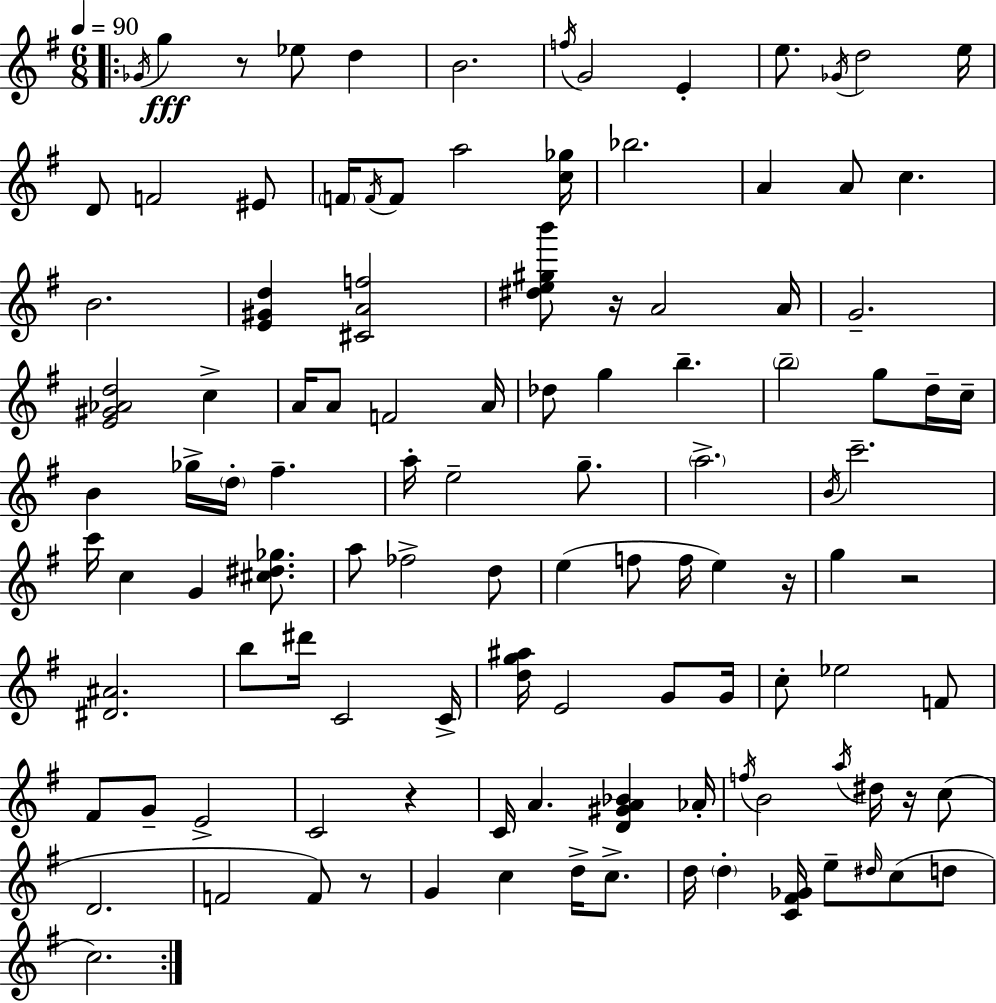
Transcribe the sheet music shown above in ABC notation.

X:1
T:
M:6/8
L:1/8
Q:1/4=90
K:G
|: {/_G/2} !fff!=g2 z _e d2 | B6 | {/=f/2} G4 .E2 | e3/2 {/_G/2} d4 e/2 |
D =F4 ^E | =F/2 {/=F/2} =F a4 [c_g]/2 | _b6 | A2 A c3 |
B6 | [E^Gd]2 [^CA=f]4 | [^de^gb'] z/2 A4 A/2 | !tenuto!G6 |
[E^G_Ad]4 !accent!c2 | A/2 A =F4 A/2 | _d g2 !tenuto!b3 | !tenuto!b4 g !tenuto!d/2 !tenuto!c/2 |
B2 !accent!_g/2 .d/2 !tenuto!f3 | .a/2 !tenuto!e4 !tenuto!g3/2 | !accent!a6 | {/B/2} !tenuto!c'6 |
c'/2 c2 G2 [^c^d_g]3/2 | a !accent!_f4 d | (e2 =f =f/2 e2) z/2 | g2 z4 |
[^D^A]6 | b ^d'/2 C4 !accent!C/2 | [dg^a]/2 E4 G G/2 | .c _e4 =F |
F !tenuto!G !accent!E4 | C4 z2 | C/2 A3 [D^GA_B]2 ._A/2 | {/=f/2} B4 {/a/2} ^d/2 z/2 (c |
D6 | =F4 =F) z | G2 c2 !accent!d/2 !accent!c3/2 | d/2 .d2 [CF_G]/2 !tenuto!e {^d/2} (c =d |
c6) :|